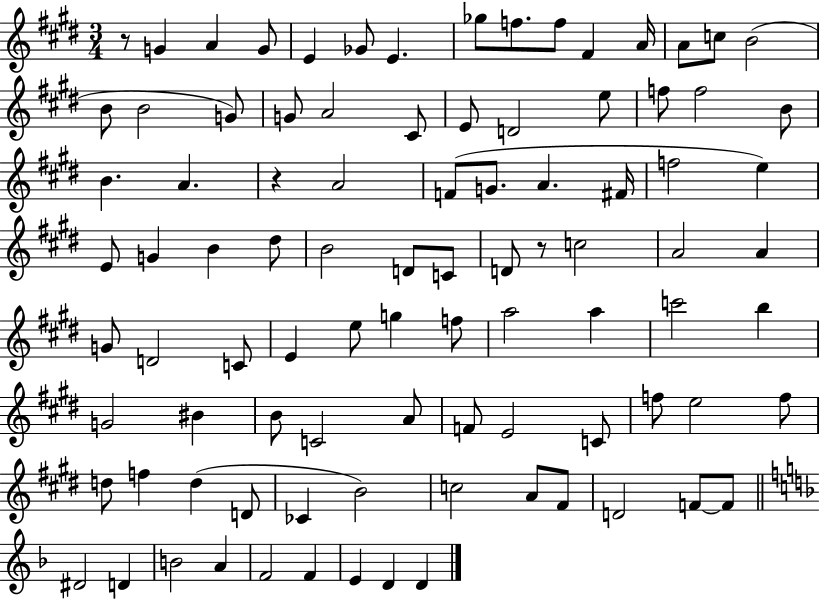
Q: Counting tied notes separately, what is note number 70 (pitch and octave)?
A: F5